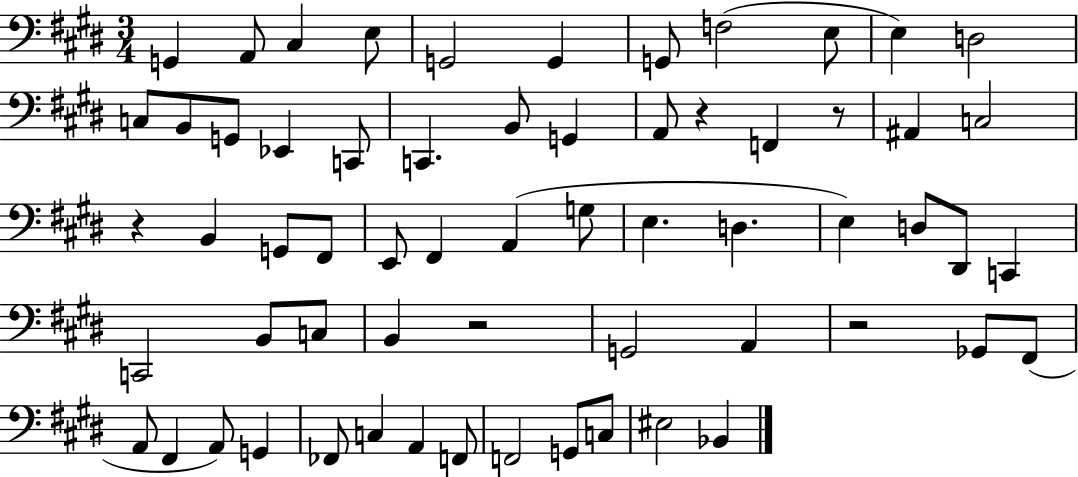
{
  \clef bass
  \numericTimeSignature
  \time 3/4
  \key e \major
  g,4 a,8 cis4 e8 | g,2 g,4 | g,8 f2( e8 | e4) d2 | \break c8 b,8 g,8 ees,4 c,8 | c,4. b,8 g,4 | a,8 r4 f,4 r8 | ais,4 c2 | \break r4 b,4 g,8 fis,8 | e,8 fis,4 a,4( g8 | e4. d4. | e4) d8 dis,8 c,4 | \break c,2 b,8 c8 | b,4 r2 | g,2 a,4 | r2 ges,8 fis,8( | \break a,8 fis,4 a,8) g,4 | fes,8 c4 a,4 f,8 | f,2 g,8 c8 | eis2 bes,4 | \break \bar "|."
}